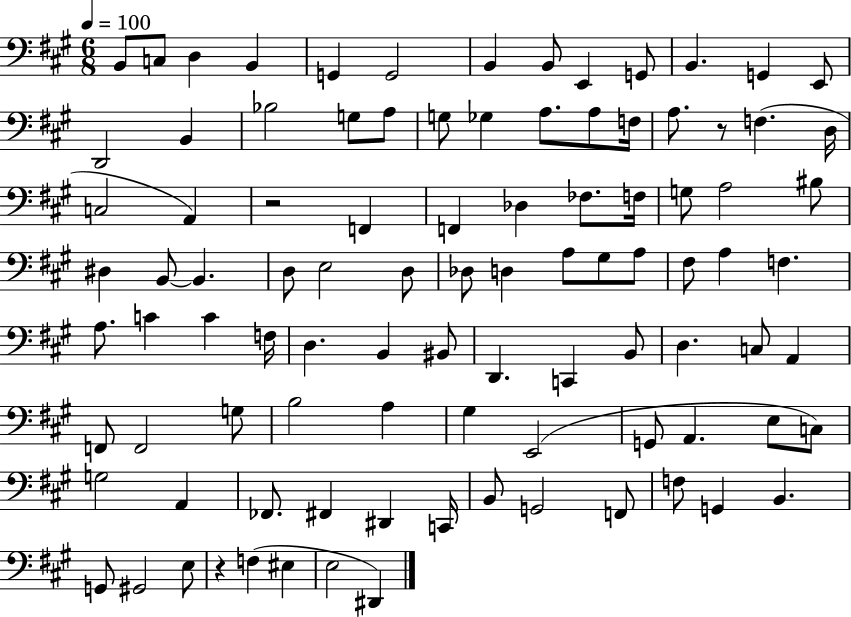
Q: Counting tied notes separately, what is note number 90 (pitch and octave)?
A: F3